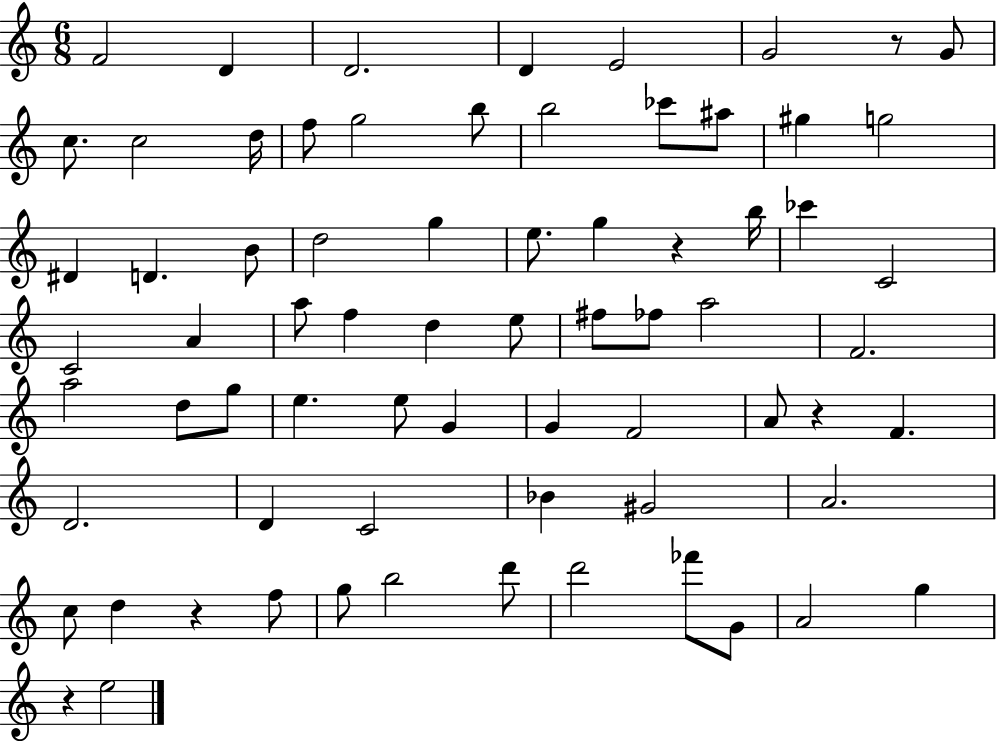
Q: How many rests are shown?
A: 5